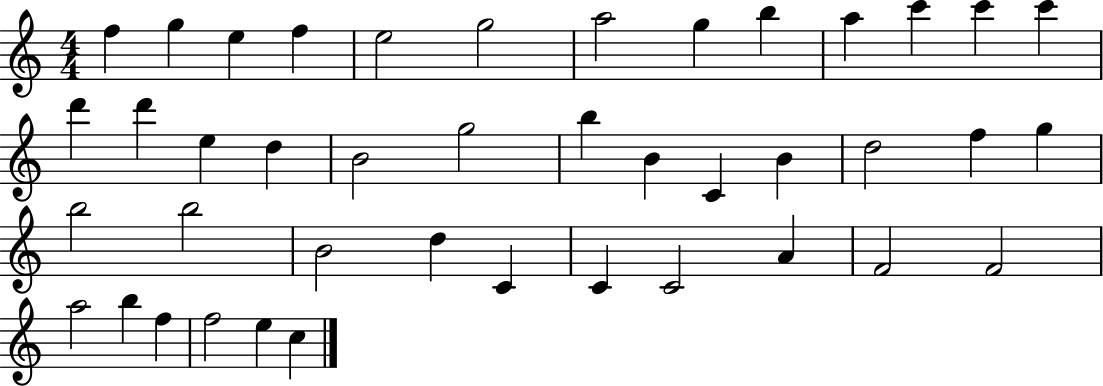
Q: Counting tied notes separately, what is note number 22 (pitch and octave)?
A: C4